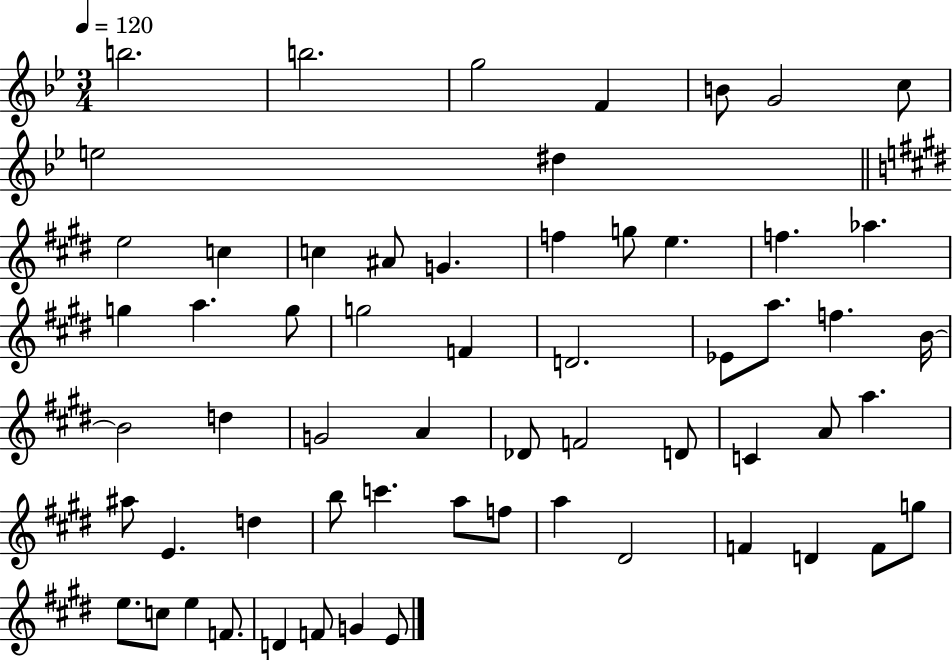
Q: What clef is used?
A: treble